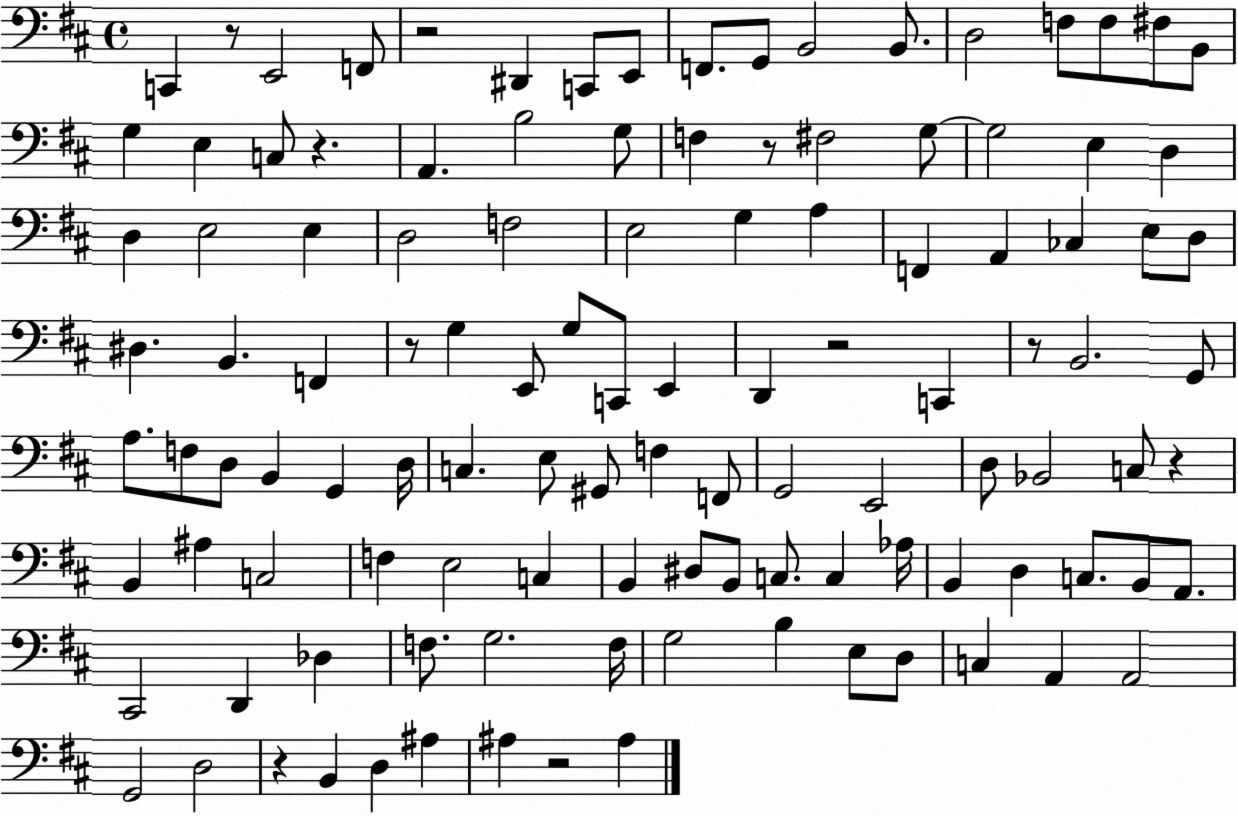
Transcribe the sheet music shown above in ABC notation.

X:1
T:
M:C
L:1/8
K:D clef=bass
=C,,2 z E,,4 =F,, | z4 ^D,,2 =C,, E,, | =F,,3/2 G,, B,,4 B,,3/2 | D,4 =F, =F, ^F, B,, |
G,2 E,2 =C, z3 | A,,3 B,4 G, | =F,2 z ^F,4 G,- | G,4 E,2 D,2 |
D,2 E,4 E,2 | D,4 =F,4 | E,4 G,2 A,2 | =F,,2 A,,2 _C,2 E, D, |
^D,3 B,,3 =F,,2 | z G,2 E,, G, =C,, E,,2 | D,,2 z4 =C,,2 | z B,,6 G,, |
A,3/2 =F, D, B,,2 G,,2 D,/2 | =C,3 E, ^G,, =F,2 =F,, | G,,4 E,,4 | D, _B,,4 =C, z2 |
B,,2 ^A,2 =C,4 | =F,2 E,4 =C,2 | B,,2 ^D, B,, =C,3/2 =C,2 _A,/2 | B,,2 D,2 =C,3/2 B,, A,,3/2 |
C,,4 D,,2 _D,2 | =F,3/2 G,6 =F,/2 | G,4 B,2 E, D, | =C,2 A,,2 A,,4 |
G,,4 D,4 | z2 B,,2 D,2 ^A,2 | ^A,2 z4 ^A,2 |]